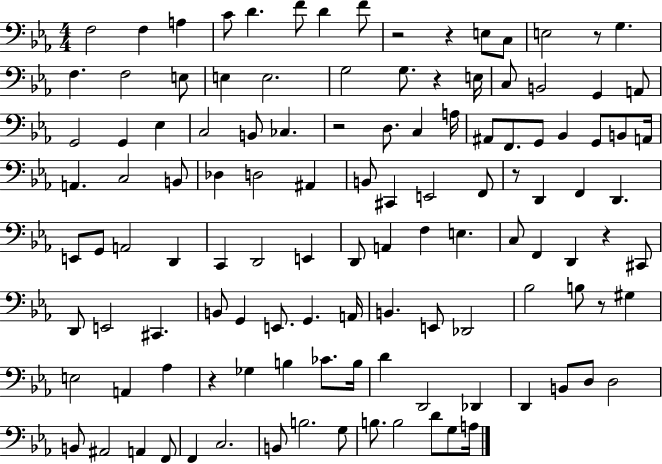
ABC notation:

X:1
T:
M:4/4
L:1/8
K:Eb clef=bass
F,4 F,2 =A,2 | C D3 F D2 F | z4 z2 =E, C, | =E,4 z G,3 |
F,3 F,4 =E, | =E,2 =E,6 | G,4 G,3/2 z2 =E,/2 | C, =B,,4 G,,2 =A,, |
G,,4 G,,2 E,2 | C,4 =B,, _C,3 | z4 D,3/2 C,2 =A,/2 | ^A,, F,,3/2 G,, B,,2 G,, =B,, =A,,/2 |
=A,,3 C,4 =B,, | _D,2 =D,4 ^A,,2 | =B,, ^C,,2 =E,,4 F,, | z D,,2 F,,2 D,,3 |
=E,, G,, =A,,4 D,,2 | C,,2 D,,4 =E,,2 | D,, =A,,2 F,2 =E,3 | C, F,,2 D,,2 z2 ^C,, |
D,, =E,,4 ^C,,3 | =B,, G,,2 =E,,3/2 G,,3 =A,,/2 | =B,,3 =E,, _D,,4 | B,4 =B, z ^G,2 |
=E,4 =A,,2 _A,2 | z2 _G,2 =B,2 _C3/2 =B,/2 | D2 D,,4 _D,,2 | D,,2 =B,, D, D,4 |
=B,, ^A,,4 =A,,2 F,, | F,,2 C,6 | =B,, =B,6 G, | =B,3/2 =B,4 D G, =A,/2 |]